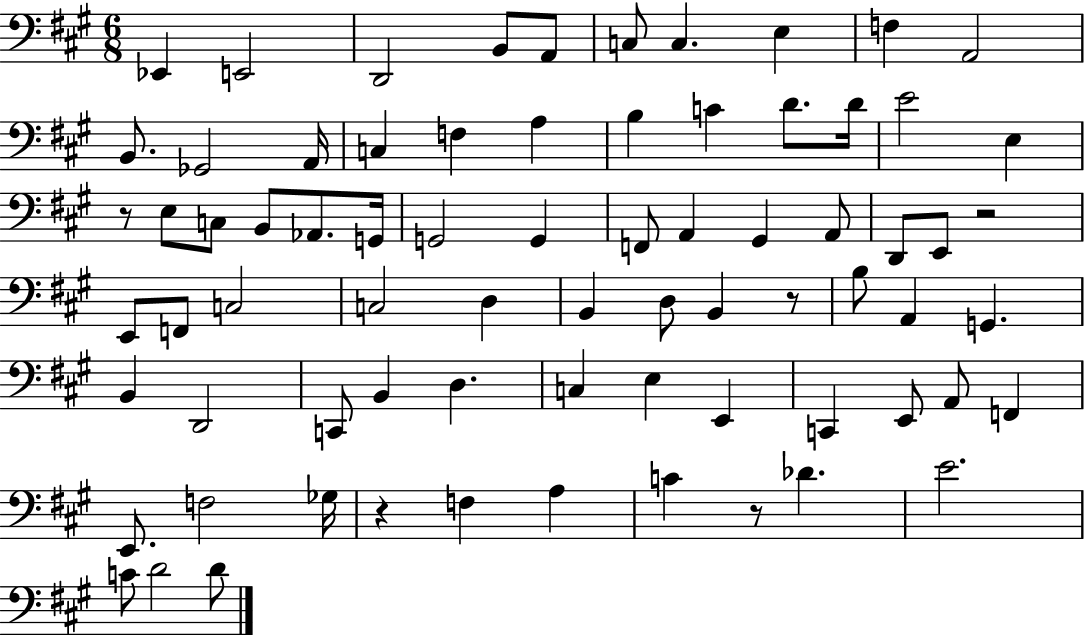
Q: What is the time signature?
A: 6/8